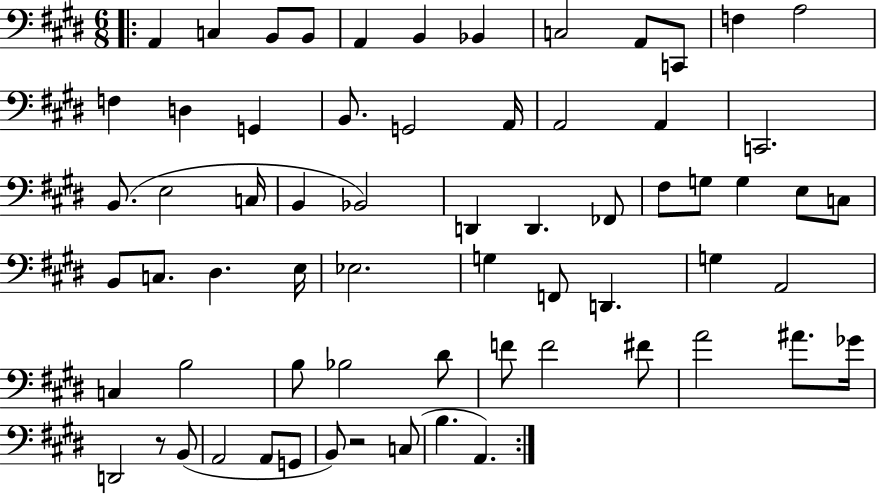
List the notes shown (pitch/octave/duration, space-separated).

A2/q C3/q B2/e B2/e A2/q B2/q Bb2/q C3/h A2/e C2/e F3/q A3/h F3/q D3/q G2/q B2/e. G2/h A2/s A2/h A2/q C2/h. B2/e. E3/h C3/s B2/q Bb2/h D2/q D2/q. Fb2/e F#3/e G3/e G3/q E3/e C3/e B2/e C3/e. D#3/q. E3/s Eb3/h. G3/q F2/e D2/q. G3/q A2/h C3/q B3/h B3/e Bb3/h D#4/e F4/e F4/h F#4/e A4/h A#4/e. Gb4/s D2/h R/e B2/e A2/h A2/e G2/e B2/e R/h C3/e B3/q. A2/q.